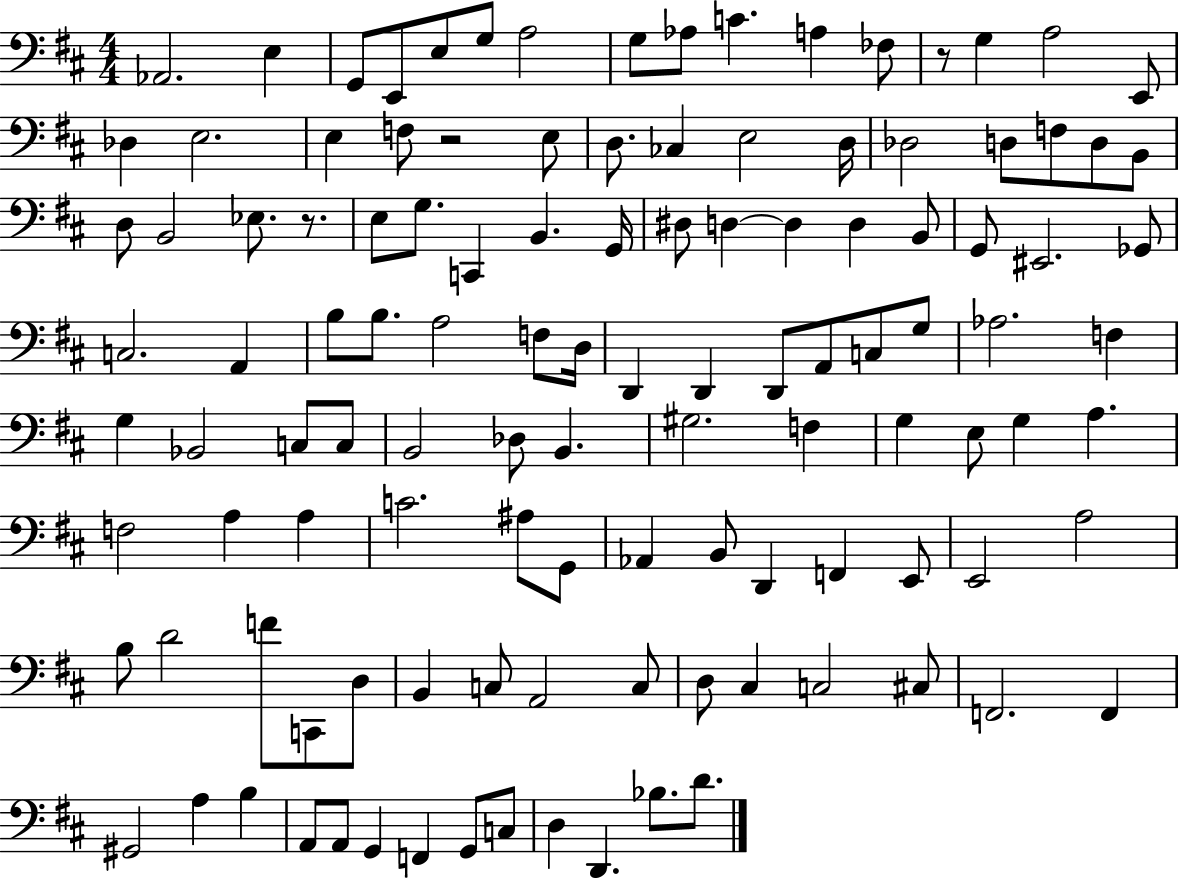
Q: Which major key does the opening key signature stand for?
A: D major